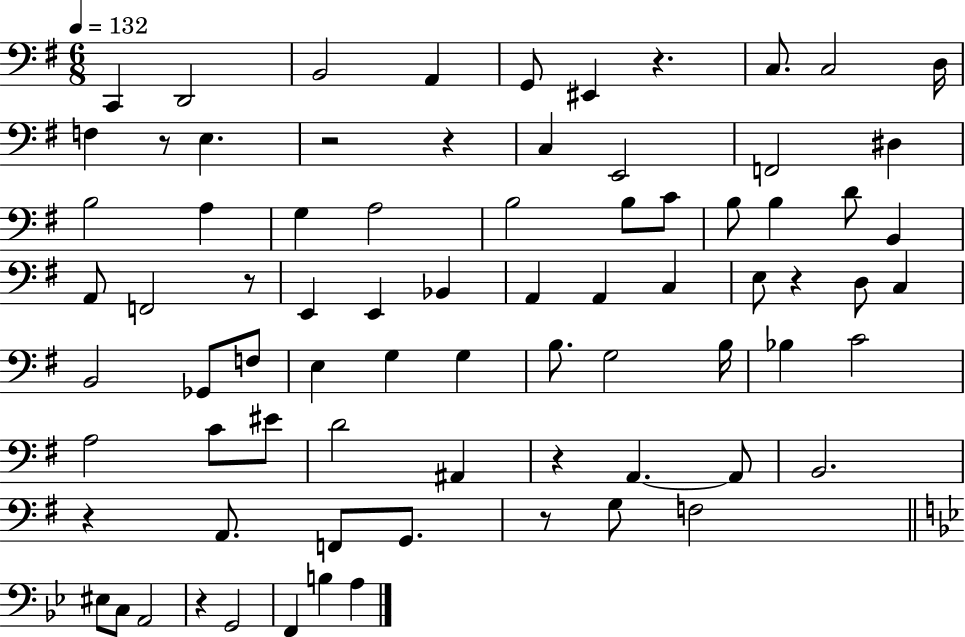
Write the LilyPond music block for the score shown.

{
  \clef bass
  \numericTimeSignature
  \time 6/8
  \key g \major
  \tempo 4 = 132
  c,4 d,2 | b,2 a,4 | g,8 eis,4 r4. | c8. c2 d16 | \break f4 r8 e4. | r2 r4 | c4 e,2 | f,2 dis4 | \break b2 a4 | g4 a2 | b2 b8 c'8 | b8 b4 d'8 b,4 | \break a,8 f,2 r8 | e,4 e,4 bes,4 | a,4 a,4 c4 | e8 r4 d8 c4 | \break b,2 ges,8 f8 | e4 g4 g4 | b8. g2 b16 | bes4 c'2 | \break a2 c'8 eis'8 | d'2 ais,4 | r4 a,4.~ a,8 | b,2. | \break r4 a,8. f,8 g,8. | r8 g8 f2 | \bar "||" \break \key bes \major eis8 c8 a,2 | r4 g,2 | f,4 b4 a4 | \bar "|."
}